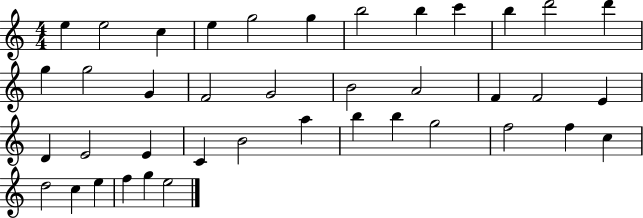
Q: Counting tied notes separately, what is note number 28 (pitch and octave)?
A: A5